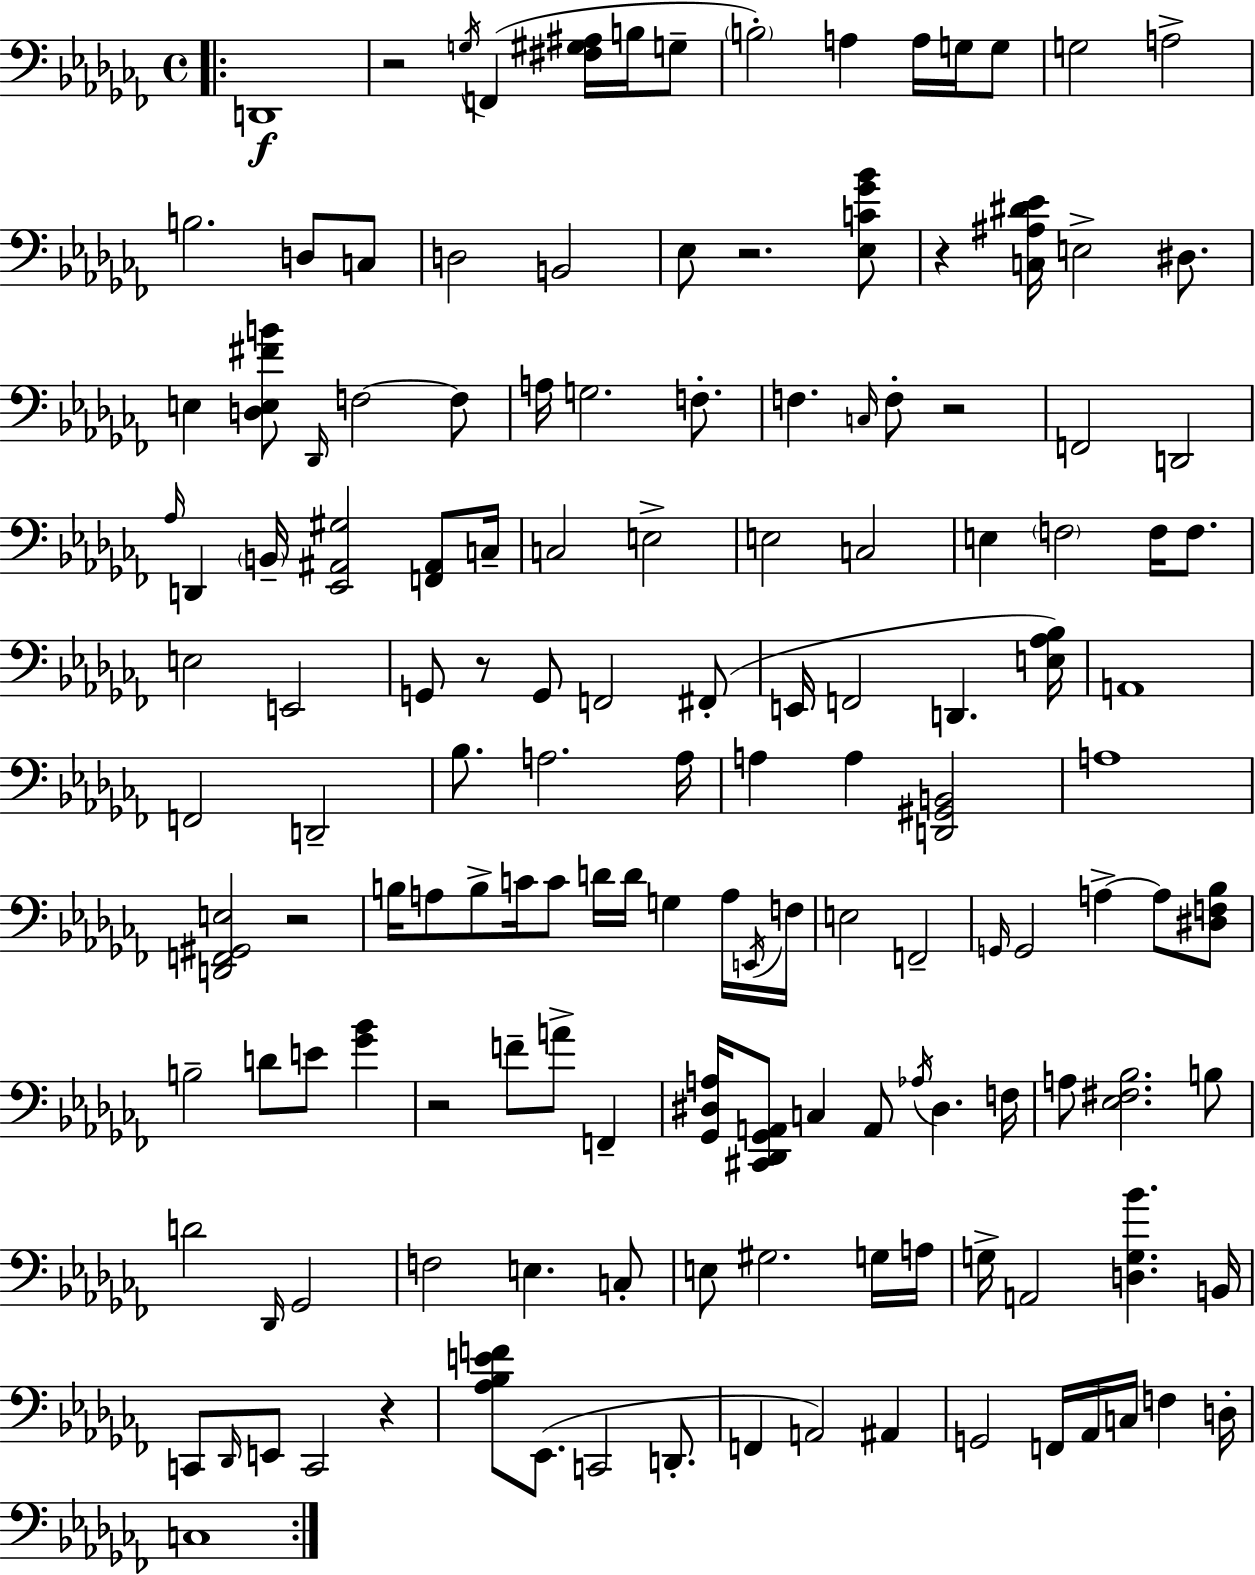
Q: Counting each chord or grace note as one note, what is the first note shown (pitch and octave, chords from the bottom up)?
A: D2